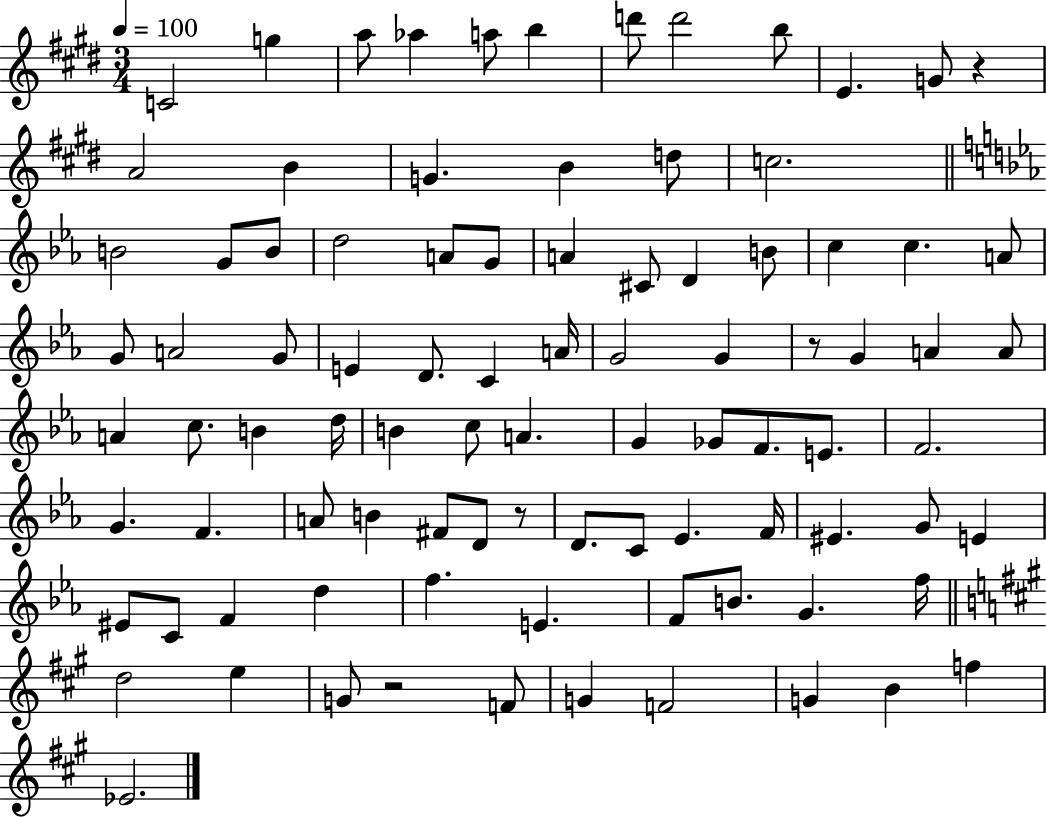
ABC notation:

X:1
T:
M:3/4
L:1/8
Q:1/4=100
K:E
=C4 =g2 | a _a2 =a b2 | =d' =d'4 b | E3 =G z2 |
A4 B2 | =G3 B2 =d | =c6 ||
K:Eb
=B4 G =B | d4 =A G | =A2 ^C D2 =B | c2 c3 =A |
G =A4 G | =E2 D3/2 C2 =A/2 | G4 G2 | z G2 =A2 =A |
=A2 c3/2 =B2 d/2 | =B2 c =A3 | G2 _G F3/2 =E3/2 | F6 |
G3 F3 | =A =B2 ^F D z | D3/2 C E3 F/2 | ^E3 G =E2 |
^E C F2 d2 | f3 =E3 | F =B3/2 G3 f/2 ||
K:A
d4 e2 | =G z4 =F | =G2 =F4 | =G2 B2 =f2 |
_E6 |]